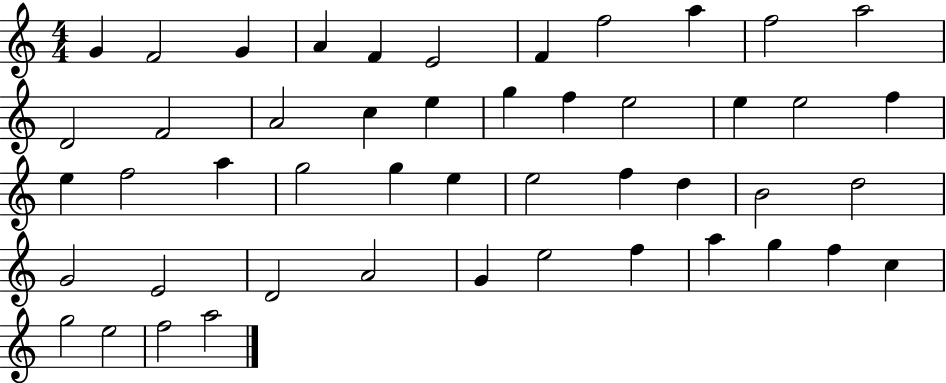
G4/q F4/h G4/q A4/q F4/q E4/h F4/q F5/h A5/q F5/h A5/h D4/h F4/h A4/h C5/q E5/q G5/q F5/q E5/h E5/q E5/h F5/q E5/q F5/h A5/q G5/h G5/q E5/q E5/h F5/q D5/q B4/h D5/h G4/h E4/h D4/h A4/h G4/q E5/h F5/q A5/q G5/q F5/q C5/q G5/h E5/h F5/h A5/h